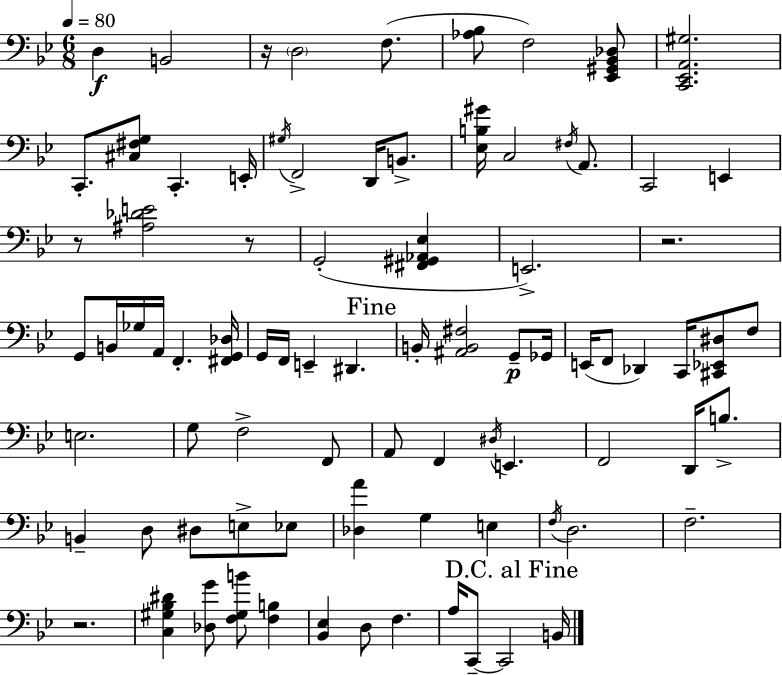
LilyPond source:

{
  \clef bass
  \numericTimeSignature
  \time 6/8
  \key g \minor
  \tempo 4 = 80
  d4\f b,2 | r16 \parenthesize d2 f8.( | <aes bes>8 f2) <ees, gis, bes, des>8 | <c, ees, a, gis>2. | \break c,8.-. <cis fis g>8 c,4.-. e,16-. | \acciaccatura { gis16 } f,2-> d,16 b,8.-> | <ees b gis'>16 c2 \acciaccatura { fis16 } a,8. | c,2 e,4 | \break r8 <ais des' e'>2 r8 | g,2-.( <fis, gis, aes, ees>4 | e,2.->) | r2. | \break g,8 b,16 ges16 a,16 f,4.-. <fis, g, des>16 | g,16 f,16 e,4-- dis,4. | \once \override Score.RehearsalMark.break-visibility = #begin-of-line-invisible \once \override Score.RehearsalMark.self-alignment-X = #RIGHT \mark "Fine" b,16-. <ais, b, fis>2 g,8--\p ges,16 | e,16( f,8 des,4) c,16 <cis, ees, dis>8 f8 | \break e2. | g8 f2-> f,8 | a,8 f,4 \acciaccatura { dis16 } e,4. | f,2 d,16 b8.-> | \break b,4-- d8 dis8 e8-> ees8 | <des a'>4 g4 e4 | \acciaccatura { f16 } d2. | f2.-- | \break r2. | <c gis bes dis'>4 <des g'>8 <f gis b'>8 <f b>4 | <bes, ees>4 d8 f4. | a16 c,8--~ c,2 b,16 | \break \once \override Score.RehearsalMark.break-visibility = #begin-of-line-invisible \once \override Score.RehearsalMark.self-alignment-X = #RIGHT \mark "D.C. al Fine" \bar "|."
}